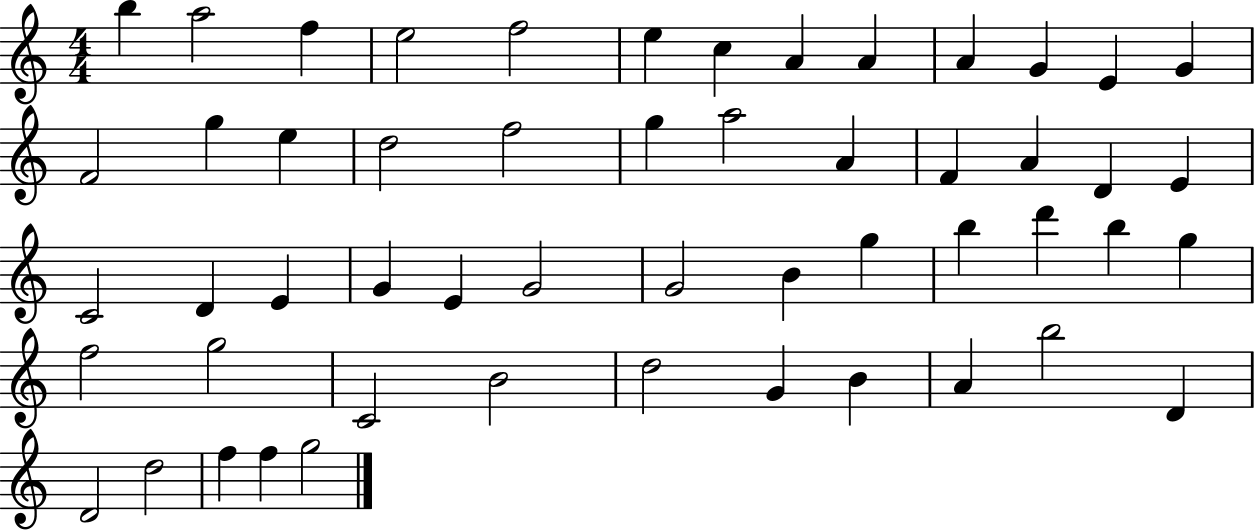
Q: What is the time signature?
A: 4/4